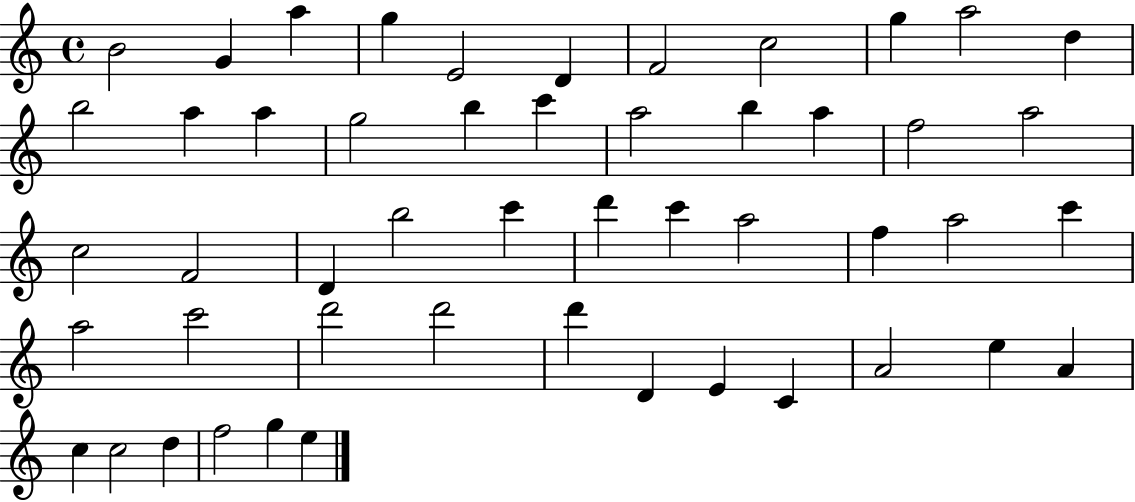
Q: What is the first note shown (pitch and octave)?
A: B4